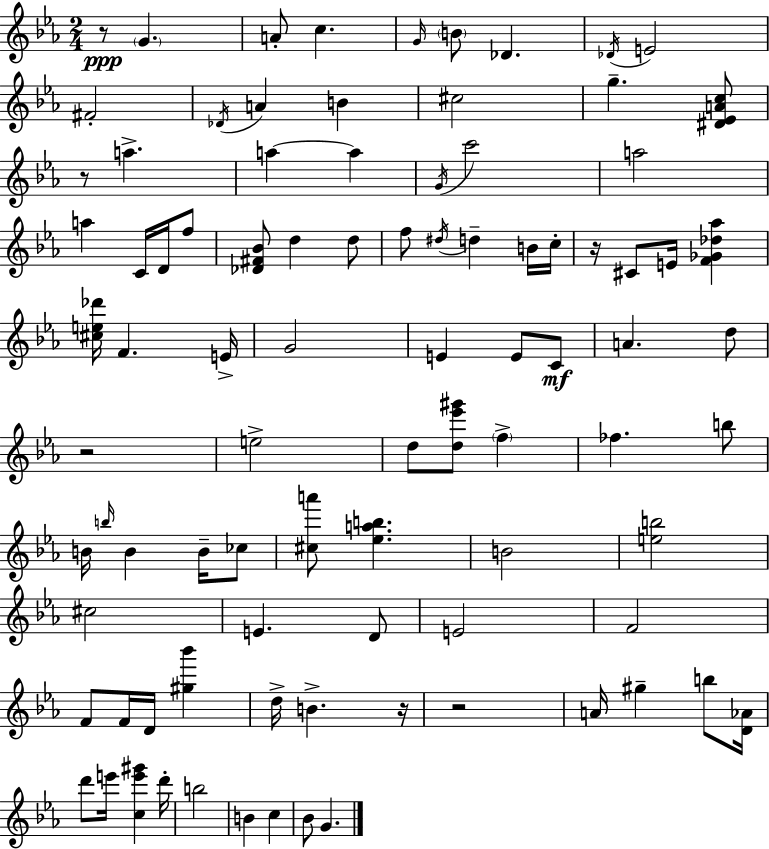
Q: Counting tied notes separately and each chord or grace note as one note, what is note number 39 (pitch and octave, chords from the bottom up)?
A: E4